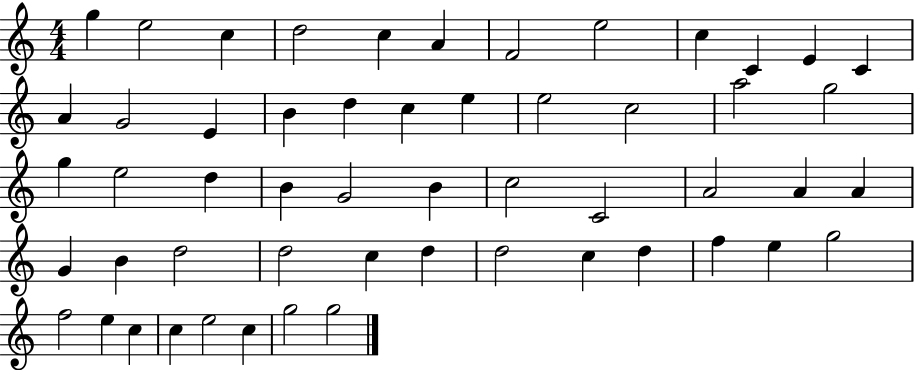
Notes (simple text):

G5/q E5/h C5/q D5/h C5/q A4/q F4/h E5/h C5/q C4/q E4/q C4/q A4/q G4/h E4/q B4/q D5/q C5/q E5/q E5/h C5/h A5/h G5/h G5/q E5/h D5/q B4/q G4/h B4/q C5/h C4/h A4/h A4/q A4/q G4/q B4/q D5/h D5/h C5/q D5/q D5/h C5/q D5/q F5/q E5/q G5/h F5/h E5/q C5/q C5/q E5/h C5/q G5/h G5/h